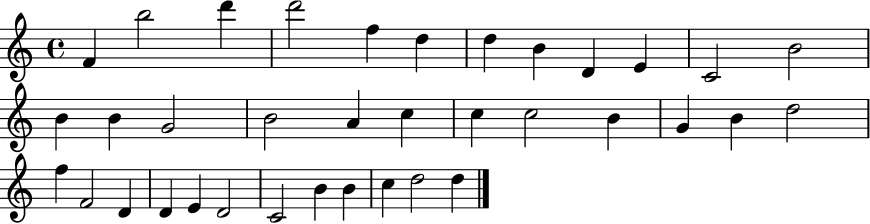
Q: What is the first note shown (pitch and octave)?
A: F4